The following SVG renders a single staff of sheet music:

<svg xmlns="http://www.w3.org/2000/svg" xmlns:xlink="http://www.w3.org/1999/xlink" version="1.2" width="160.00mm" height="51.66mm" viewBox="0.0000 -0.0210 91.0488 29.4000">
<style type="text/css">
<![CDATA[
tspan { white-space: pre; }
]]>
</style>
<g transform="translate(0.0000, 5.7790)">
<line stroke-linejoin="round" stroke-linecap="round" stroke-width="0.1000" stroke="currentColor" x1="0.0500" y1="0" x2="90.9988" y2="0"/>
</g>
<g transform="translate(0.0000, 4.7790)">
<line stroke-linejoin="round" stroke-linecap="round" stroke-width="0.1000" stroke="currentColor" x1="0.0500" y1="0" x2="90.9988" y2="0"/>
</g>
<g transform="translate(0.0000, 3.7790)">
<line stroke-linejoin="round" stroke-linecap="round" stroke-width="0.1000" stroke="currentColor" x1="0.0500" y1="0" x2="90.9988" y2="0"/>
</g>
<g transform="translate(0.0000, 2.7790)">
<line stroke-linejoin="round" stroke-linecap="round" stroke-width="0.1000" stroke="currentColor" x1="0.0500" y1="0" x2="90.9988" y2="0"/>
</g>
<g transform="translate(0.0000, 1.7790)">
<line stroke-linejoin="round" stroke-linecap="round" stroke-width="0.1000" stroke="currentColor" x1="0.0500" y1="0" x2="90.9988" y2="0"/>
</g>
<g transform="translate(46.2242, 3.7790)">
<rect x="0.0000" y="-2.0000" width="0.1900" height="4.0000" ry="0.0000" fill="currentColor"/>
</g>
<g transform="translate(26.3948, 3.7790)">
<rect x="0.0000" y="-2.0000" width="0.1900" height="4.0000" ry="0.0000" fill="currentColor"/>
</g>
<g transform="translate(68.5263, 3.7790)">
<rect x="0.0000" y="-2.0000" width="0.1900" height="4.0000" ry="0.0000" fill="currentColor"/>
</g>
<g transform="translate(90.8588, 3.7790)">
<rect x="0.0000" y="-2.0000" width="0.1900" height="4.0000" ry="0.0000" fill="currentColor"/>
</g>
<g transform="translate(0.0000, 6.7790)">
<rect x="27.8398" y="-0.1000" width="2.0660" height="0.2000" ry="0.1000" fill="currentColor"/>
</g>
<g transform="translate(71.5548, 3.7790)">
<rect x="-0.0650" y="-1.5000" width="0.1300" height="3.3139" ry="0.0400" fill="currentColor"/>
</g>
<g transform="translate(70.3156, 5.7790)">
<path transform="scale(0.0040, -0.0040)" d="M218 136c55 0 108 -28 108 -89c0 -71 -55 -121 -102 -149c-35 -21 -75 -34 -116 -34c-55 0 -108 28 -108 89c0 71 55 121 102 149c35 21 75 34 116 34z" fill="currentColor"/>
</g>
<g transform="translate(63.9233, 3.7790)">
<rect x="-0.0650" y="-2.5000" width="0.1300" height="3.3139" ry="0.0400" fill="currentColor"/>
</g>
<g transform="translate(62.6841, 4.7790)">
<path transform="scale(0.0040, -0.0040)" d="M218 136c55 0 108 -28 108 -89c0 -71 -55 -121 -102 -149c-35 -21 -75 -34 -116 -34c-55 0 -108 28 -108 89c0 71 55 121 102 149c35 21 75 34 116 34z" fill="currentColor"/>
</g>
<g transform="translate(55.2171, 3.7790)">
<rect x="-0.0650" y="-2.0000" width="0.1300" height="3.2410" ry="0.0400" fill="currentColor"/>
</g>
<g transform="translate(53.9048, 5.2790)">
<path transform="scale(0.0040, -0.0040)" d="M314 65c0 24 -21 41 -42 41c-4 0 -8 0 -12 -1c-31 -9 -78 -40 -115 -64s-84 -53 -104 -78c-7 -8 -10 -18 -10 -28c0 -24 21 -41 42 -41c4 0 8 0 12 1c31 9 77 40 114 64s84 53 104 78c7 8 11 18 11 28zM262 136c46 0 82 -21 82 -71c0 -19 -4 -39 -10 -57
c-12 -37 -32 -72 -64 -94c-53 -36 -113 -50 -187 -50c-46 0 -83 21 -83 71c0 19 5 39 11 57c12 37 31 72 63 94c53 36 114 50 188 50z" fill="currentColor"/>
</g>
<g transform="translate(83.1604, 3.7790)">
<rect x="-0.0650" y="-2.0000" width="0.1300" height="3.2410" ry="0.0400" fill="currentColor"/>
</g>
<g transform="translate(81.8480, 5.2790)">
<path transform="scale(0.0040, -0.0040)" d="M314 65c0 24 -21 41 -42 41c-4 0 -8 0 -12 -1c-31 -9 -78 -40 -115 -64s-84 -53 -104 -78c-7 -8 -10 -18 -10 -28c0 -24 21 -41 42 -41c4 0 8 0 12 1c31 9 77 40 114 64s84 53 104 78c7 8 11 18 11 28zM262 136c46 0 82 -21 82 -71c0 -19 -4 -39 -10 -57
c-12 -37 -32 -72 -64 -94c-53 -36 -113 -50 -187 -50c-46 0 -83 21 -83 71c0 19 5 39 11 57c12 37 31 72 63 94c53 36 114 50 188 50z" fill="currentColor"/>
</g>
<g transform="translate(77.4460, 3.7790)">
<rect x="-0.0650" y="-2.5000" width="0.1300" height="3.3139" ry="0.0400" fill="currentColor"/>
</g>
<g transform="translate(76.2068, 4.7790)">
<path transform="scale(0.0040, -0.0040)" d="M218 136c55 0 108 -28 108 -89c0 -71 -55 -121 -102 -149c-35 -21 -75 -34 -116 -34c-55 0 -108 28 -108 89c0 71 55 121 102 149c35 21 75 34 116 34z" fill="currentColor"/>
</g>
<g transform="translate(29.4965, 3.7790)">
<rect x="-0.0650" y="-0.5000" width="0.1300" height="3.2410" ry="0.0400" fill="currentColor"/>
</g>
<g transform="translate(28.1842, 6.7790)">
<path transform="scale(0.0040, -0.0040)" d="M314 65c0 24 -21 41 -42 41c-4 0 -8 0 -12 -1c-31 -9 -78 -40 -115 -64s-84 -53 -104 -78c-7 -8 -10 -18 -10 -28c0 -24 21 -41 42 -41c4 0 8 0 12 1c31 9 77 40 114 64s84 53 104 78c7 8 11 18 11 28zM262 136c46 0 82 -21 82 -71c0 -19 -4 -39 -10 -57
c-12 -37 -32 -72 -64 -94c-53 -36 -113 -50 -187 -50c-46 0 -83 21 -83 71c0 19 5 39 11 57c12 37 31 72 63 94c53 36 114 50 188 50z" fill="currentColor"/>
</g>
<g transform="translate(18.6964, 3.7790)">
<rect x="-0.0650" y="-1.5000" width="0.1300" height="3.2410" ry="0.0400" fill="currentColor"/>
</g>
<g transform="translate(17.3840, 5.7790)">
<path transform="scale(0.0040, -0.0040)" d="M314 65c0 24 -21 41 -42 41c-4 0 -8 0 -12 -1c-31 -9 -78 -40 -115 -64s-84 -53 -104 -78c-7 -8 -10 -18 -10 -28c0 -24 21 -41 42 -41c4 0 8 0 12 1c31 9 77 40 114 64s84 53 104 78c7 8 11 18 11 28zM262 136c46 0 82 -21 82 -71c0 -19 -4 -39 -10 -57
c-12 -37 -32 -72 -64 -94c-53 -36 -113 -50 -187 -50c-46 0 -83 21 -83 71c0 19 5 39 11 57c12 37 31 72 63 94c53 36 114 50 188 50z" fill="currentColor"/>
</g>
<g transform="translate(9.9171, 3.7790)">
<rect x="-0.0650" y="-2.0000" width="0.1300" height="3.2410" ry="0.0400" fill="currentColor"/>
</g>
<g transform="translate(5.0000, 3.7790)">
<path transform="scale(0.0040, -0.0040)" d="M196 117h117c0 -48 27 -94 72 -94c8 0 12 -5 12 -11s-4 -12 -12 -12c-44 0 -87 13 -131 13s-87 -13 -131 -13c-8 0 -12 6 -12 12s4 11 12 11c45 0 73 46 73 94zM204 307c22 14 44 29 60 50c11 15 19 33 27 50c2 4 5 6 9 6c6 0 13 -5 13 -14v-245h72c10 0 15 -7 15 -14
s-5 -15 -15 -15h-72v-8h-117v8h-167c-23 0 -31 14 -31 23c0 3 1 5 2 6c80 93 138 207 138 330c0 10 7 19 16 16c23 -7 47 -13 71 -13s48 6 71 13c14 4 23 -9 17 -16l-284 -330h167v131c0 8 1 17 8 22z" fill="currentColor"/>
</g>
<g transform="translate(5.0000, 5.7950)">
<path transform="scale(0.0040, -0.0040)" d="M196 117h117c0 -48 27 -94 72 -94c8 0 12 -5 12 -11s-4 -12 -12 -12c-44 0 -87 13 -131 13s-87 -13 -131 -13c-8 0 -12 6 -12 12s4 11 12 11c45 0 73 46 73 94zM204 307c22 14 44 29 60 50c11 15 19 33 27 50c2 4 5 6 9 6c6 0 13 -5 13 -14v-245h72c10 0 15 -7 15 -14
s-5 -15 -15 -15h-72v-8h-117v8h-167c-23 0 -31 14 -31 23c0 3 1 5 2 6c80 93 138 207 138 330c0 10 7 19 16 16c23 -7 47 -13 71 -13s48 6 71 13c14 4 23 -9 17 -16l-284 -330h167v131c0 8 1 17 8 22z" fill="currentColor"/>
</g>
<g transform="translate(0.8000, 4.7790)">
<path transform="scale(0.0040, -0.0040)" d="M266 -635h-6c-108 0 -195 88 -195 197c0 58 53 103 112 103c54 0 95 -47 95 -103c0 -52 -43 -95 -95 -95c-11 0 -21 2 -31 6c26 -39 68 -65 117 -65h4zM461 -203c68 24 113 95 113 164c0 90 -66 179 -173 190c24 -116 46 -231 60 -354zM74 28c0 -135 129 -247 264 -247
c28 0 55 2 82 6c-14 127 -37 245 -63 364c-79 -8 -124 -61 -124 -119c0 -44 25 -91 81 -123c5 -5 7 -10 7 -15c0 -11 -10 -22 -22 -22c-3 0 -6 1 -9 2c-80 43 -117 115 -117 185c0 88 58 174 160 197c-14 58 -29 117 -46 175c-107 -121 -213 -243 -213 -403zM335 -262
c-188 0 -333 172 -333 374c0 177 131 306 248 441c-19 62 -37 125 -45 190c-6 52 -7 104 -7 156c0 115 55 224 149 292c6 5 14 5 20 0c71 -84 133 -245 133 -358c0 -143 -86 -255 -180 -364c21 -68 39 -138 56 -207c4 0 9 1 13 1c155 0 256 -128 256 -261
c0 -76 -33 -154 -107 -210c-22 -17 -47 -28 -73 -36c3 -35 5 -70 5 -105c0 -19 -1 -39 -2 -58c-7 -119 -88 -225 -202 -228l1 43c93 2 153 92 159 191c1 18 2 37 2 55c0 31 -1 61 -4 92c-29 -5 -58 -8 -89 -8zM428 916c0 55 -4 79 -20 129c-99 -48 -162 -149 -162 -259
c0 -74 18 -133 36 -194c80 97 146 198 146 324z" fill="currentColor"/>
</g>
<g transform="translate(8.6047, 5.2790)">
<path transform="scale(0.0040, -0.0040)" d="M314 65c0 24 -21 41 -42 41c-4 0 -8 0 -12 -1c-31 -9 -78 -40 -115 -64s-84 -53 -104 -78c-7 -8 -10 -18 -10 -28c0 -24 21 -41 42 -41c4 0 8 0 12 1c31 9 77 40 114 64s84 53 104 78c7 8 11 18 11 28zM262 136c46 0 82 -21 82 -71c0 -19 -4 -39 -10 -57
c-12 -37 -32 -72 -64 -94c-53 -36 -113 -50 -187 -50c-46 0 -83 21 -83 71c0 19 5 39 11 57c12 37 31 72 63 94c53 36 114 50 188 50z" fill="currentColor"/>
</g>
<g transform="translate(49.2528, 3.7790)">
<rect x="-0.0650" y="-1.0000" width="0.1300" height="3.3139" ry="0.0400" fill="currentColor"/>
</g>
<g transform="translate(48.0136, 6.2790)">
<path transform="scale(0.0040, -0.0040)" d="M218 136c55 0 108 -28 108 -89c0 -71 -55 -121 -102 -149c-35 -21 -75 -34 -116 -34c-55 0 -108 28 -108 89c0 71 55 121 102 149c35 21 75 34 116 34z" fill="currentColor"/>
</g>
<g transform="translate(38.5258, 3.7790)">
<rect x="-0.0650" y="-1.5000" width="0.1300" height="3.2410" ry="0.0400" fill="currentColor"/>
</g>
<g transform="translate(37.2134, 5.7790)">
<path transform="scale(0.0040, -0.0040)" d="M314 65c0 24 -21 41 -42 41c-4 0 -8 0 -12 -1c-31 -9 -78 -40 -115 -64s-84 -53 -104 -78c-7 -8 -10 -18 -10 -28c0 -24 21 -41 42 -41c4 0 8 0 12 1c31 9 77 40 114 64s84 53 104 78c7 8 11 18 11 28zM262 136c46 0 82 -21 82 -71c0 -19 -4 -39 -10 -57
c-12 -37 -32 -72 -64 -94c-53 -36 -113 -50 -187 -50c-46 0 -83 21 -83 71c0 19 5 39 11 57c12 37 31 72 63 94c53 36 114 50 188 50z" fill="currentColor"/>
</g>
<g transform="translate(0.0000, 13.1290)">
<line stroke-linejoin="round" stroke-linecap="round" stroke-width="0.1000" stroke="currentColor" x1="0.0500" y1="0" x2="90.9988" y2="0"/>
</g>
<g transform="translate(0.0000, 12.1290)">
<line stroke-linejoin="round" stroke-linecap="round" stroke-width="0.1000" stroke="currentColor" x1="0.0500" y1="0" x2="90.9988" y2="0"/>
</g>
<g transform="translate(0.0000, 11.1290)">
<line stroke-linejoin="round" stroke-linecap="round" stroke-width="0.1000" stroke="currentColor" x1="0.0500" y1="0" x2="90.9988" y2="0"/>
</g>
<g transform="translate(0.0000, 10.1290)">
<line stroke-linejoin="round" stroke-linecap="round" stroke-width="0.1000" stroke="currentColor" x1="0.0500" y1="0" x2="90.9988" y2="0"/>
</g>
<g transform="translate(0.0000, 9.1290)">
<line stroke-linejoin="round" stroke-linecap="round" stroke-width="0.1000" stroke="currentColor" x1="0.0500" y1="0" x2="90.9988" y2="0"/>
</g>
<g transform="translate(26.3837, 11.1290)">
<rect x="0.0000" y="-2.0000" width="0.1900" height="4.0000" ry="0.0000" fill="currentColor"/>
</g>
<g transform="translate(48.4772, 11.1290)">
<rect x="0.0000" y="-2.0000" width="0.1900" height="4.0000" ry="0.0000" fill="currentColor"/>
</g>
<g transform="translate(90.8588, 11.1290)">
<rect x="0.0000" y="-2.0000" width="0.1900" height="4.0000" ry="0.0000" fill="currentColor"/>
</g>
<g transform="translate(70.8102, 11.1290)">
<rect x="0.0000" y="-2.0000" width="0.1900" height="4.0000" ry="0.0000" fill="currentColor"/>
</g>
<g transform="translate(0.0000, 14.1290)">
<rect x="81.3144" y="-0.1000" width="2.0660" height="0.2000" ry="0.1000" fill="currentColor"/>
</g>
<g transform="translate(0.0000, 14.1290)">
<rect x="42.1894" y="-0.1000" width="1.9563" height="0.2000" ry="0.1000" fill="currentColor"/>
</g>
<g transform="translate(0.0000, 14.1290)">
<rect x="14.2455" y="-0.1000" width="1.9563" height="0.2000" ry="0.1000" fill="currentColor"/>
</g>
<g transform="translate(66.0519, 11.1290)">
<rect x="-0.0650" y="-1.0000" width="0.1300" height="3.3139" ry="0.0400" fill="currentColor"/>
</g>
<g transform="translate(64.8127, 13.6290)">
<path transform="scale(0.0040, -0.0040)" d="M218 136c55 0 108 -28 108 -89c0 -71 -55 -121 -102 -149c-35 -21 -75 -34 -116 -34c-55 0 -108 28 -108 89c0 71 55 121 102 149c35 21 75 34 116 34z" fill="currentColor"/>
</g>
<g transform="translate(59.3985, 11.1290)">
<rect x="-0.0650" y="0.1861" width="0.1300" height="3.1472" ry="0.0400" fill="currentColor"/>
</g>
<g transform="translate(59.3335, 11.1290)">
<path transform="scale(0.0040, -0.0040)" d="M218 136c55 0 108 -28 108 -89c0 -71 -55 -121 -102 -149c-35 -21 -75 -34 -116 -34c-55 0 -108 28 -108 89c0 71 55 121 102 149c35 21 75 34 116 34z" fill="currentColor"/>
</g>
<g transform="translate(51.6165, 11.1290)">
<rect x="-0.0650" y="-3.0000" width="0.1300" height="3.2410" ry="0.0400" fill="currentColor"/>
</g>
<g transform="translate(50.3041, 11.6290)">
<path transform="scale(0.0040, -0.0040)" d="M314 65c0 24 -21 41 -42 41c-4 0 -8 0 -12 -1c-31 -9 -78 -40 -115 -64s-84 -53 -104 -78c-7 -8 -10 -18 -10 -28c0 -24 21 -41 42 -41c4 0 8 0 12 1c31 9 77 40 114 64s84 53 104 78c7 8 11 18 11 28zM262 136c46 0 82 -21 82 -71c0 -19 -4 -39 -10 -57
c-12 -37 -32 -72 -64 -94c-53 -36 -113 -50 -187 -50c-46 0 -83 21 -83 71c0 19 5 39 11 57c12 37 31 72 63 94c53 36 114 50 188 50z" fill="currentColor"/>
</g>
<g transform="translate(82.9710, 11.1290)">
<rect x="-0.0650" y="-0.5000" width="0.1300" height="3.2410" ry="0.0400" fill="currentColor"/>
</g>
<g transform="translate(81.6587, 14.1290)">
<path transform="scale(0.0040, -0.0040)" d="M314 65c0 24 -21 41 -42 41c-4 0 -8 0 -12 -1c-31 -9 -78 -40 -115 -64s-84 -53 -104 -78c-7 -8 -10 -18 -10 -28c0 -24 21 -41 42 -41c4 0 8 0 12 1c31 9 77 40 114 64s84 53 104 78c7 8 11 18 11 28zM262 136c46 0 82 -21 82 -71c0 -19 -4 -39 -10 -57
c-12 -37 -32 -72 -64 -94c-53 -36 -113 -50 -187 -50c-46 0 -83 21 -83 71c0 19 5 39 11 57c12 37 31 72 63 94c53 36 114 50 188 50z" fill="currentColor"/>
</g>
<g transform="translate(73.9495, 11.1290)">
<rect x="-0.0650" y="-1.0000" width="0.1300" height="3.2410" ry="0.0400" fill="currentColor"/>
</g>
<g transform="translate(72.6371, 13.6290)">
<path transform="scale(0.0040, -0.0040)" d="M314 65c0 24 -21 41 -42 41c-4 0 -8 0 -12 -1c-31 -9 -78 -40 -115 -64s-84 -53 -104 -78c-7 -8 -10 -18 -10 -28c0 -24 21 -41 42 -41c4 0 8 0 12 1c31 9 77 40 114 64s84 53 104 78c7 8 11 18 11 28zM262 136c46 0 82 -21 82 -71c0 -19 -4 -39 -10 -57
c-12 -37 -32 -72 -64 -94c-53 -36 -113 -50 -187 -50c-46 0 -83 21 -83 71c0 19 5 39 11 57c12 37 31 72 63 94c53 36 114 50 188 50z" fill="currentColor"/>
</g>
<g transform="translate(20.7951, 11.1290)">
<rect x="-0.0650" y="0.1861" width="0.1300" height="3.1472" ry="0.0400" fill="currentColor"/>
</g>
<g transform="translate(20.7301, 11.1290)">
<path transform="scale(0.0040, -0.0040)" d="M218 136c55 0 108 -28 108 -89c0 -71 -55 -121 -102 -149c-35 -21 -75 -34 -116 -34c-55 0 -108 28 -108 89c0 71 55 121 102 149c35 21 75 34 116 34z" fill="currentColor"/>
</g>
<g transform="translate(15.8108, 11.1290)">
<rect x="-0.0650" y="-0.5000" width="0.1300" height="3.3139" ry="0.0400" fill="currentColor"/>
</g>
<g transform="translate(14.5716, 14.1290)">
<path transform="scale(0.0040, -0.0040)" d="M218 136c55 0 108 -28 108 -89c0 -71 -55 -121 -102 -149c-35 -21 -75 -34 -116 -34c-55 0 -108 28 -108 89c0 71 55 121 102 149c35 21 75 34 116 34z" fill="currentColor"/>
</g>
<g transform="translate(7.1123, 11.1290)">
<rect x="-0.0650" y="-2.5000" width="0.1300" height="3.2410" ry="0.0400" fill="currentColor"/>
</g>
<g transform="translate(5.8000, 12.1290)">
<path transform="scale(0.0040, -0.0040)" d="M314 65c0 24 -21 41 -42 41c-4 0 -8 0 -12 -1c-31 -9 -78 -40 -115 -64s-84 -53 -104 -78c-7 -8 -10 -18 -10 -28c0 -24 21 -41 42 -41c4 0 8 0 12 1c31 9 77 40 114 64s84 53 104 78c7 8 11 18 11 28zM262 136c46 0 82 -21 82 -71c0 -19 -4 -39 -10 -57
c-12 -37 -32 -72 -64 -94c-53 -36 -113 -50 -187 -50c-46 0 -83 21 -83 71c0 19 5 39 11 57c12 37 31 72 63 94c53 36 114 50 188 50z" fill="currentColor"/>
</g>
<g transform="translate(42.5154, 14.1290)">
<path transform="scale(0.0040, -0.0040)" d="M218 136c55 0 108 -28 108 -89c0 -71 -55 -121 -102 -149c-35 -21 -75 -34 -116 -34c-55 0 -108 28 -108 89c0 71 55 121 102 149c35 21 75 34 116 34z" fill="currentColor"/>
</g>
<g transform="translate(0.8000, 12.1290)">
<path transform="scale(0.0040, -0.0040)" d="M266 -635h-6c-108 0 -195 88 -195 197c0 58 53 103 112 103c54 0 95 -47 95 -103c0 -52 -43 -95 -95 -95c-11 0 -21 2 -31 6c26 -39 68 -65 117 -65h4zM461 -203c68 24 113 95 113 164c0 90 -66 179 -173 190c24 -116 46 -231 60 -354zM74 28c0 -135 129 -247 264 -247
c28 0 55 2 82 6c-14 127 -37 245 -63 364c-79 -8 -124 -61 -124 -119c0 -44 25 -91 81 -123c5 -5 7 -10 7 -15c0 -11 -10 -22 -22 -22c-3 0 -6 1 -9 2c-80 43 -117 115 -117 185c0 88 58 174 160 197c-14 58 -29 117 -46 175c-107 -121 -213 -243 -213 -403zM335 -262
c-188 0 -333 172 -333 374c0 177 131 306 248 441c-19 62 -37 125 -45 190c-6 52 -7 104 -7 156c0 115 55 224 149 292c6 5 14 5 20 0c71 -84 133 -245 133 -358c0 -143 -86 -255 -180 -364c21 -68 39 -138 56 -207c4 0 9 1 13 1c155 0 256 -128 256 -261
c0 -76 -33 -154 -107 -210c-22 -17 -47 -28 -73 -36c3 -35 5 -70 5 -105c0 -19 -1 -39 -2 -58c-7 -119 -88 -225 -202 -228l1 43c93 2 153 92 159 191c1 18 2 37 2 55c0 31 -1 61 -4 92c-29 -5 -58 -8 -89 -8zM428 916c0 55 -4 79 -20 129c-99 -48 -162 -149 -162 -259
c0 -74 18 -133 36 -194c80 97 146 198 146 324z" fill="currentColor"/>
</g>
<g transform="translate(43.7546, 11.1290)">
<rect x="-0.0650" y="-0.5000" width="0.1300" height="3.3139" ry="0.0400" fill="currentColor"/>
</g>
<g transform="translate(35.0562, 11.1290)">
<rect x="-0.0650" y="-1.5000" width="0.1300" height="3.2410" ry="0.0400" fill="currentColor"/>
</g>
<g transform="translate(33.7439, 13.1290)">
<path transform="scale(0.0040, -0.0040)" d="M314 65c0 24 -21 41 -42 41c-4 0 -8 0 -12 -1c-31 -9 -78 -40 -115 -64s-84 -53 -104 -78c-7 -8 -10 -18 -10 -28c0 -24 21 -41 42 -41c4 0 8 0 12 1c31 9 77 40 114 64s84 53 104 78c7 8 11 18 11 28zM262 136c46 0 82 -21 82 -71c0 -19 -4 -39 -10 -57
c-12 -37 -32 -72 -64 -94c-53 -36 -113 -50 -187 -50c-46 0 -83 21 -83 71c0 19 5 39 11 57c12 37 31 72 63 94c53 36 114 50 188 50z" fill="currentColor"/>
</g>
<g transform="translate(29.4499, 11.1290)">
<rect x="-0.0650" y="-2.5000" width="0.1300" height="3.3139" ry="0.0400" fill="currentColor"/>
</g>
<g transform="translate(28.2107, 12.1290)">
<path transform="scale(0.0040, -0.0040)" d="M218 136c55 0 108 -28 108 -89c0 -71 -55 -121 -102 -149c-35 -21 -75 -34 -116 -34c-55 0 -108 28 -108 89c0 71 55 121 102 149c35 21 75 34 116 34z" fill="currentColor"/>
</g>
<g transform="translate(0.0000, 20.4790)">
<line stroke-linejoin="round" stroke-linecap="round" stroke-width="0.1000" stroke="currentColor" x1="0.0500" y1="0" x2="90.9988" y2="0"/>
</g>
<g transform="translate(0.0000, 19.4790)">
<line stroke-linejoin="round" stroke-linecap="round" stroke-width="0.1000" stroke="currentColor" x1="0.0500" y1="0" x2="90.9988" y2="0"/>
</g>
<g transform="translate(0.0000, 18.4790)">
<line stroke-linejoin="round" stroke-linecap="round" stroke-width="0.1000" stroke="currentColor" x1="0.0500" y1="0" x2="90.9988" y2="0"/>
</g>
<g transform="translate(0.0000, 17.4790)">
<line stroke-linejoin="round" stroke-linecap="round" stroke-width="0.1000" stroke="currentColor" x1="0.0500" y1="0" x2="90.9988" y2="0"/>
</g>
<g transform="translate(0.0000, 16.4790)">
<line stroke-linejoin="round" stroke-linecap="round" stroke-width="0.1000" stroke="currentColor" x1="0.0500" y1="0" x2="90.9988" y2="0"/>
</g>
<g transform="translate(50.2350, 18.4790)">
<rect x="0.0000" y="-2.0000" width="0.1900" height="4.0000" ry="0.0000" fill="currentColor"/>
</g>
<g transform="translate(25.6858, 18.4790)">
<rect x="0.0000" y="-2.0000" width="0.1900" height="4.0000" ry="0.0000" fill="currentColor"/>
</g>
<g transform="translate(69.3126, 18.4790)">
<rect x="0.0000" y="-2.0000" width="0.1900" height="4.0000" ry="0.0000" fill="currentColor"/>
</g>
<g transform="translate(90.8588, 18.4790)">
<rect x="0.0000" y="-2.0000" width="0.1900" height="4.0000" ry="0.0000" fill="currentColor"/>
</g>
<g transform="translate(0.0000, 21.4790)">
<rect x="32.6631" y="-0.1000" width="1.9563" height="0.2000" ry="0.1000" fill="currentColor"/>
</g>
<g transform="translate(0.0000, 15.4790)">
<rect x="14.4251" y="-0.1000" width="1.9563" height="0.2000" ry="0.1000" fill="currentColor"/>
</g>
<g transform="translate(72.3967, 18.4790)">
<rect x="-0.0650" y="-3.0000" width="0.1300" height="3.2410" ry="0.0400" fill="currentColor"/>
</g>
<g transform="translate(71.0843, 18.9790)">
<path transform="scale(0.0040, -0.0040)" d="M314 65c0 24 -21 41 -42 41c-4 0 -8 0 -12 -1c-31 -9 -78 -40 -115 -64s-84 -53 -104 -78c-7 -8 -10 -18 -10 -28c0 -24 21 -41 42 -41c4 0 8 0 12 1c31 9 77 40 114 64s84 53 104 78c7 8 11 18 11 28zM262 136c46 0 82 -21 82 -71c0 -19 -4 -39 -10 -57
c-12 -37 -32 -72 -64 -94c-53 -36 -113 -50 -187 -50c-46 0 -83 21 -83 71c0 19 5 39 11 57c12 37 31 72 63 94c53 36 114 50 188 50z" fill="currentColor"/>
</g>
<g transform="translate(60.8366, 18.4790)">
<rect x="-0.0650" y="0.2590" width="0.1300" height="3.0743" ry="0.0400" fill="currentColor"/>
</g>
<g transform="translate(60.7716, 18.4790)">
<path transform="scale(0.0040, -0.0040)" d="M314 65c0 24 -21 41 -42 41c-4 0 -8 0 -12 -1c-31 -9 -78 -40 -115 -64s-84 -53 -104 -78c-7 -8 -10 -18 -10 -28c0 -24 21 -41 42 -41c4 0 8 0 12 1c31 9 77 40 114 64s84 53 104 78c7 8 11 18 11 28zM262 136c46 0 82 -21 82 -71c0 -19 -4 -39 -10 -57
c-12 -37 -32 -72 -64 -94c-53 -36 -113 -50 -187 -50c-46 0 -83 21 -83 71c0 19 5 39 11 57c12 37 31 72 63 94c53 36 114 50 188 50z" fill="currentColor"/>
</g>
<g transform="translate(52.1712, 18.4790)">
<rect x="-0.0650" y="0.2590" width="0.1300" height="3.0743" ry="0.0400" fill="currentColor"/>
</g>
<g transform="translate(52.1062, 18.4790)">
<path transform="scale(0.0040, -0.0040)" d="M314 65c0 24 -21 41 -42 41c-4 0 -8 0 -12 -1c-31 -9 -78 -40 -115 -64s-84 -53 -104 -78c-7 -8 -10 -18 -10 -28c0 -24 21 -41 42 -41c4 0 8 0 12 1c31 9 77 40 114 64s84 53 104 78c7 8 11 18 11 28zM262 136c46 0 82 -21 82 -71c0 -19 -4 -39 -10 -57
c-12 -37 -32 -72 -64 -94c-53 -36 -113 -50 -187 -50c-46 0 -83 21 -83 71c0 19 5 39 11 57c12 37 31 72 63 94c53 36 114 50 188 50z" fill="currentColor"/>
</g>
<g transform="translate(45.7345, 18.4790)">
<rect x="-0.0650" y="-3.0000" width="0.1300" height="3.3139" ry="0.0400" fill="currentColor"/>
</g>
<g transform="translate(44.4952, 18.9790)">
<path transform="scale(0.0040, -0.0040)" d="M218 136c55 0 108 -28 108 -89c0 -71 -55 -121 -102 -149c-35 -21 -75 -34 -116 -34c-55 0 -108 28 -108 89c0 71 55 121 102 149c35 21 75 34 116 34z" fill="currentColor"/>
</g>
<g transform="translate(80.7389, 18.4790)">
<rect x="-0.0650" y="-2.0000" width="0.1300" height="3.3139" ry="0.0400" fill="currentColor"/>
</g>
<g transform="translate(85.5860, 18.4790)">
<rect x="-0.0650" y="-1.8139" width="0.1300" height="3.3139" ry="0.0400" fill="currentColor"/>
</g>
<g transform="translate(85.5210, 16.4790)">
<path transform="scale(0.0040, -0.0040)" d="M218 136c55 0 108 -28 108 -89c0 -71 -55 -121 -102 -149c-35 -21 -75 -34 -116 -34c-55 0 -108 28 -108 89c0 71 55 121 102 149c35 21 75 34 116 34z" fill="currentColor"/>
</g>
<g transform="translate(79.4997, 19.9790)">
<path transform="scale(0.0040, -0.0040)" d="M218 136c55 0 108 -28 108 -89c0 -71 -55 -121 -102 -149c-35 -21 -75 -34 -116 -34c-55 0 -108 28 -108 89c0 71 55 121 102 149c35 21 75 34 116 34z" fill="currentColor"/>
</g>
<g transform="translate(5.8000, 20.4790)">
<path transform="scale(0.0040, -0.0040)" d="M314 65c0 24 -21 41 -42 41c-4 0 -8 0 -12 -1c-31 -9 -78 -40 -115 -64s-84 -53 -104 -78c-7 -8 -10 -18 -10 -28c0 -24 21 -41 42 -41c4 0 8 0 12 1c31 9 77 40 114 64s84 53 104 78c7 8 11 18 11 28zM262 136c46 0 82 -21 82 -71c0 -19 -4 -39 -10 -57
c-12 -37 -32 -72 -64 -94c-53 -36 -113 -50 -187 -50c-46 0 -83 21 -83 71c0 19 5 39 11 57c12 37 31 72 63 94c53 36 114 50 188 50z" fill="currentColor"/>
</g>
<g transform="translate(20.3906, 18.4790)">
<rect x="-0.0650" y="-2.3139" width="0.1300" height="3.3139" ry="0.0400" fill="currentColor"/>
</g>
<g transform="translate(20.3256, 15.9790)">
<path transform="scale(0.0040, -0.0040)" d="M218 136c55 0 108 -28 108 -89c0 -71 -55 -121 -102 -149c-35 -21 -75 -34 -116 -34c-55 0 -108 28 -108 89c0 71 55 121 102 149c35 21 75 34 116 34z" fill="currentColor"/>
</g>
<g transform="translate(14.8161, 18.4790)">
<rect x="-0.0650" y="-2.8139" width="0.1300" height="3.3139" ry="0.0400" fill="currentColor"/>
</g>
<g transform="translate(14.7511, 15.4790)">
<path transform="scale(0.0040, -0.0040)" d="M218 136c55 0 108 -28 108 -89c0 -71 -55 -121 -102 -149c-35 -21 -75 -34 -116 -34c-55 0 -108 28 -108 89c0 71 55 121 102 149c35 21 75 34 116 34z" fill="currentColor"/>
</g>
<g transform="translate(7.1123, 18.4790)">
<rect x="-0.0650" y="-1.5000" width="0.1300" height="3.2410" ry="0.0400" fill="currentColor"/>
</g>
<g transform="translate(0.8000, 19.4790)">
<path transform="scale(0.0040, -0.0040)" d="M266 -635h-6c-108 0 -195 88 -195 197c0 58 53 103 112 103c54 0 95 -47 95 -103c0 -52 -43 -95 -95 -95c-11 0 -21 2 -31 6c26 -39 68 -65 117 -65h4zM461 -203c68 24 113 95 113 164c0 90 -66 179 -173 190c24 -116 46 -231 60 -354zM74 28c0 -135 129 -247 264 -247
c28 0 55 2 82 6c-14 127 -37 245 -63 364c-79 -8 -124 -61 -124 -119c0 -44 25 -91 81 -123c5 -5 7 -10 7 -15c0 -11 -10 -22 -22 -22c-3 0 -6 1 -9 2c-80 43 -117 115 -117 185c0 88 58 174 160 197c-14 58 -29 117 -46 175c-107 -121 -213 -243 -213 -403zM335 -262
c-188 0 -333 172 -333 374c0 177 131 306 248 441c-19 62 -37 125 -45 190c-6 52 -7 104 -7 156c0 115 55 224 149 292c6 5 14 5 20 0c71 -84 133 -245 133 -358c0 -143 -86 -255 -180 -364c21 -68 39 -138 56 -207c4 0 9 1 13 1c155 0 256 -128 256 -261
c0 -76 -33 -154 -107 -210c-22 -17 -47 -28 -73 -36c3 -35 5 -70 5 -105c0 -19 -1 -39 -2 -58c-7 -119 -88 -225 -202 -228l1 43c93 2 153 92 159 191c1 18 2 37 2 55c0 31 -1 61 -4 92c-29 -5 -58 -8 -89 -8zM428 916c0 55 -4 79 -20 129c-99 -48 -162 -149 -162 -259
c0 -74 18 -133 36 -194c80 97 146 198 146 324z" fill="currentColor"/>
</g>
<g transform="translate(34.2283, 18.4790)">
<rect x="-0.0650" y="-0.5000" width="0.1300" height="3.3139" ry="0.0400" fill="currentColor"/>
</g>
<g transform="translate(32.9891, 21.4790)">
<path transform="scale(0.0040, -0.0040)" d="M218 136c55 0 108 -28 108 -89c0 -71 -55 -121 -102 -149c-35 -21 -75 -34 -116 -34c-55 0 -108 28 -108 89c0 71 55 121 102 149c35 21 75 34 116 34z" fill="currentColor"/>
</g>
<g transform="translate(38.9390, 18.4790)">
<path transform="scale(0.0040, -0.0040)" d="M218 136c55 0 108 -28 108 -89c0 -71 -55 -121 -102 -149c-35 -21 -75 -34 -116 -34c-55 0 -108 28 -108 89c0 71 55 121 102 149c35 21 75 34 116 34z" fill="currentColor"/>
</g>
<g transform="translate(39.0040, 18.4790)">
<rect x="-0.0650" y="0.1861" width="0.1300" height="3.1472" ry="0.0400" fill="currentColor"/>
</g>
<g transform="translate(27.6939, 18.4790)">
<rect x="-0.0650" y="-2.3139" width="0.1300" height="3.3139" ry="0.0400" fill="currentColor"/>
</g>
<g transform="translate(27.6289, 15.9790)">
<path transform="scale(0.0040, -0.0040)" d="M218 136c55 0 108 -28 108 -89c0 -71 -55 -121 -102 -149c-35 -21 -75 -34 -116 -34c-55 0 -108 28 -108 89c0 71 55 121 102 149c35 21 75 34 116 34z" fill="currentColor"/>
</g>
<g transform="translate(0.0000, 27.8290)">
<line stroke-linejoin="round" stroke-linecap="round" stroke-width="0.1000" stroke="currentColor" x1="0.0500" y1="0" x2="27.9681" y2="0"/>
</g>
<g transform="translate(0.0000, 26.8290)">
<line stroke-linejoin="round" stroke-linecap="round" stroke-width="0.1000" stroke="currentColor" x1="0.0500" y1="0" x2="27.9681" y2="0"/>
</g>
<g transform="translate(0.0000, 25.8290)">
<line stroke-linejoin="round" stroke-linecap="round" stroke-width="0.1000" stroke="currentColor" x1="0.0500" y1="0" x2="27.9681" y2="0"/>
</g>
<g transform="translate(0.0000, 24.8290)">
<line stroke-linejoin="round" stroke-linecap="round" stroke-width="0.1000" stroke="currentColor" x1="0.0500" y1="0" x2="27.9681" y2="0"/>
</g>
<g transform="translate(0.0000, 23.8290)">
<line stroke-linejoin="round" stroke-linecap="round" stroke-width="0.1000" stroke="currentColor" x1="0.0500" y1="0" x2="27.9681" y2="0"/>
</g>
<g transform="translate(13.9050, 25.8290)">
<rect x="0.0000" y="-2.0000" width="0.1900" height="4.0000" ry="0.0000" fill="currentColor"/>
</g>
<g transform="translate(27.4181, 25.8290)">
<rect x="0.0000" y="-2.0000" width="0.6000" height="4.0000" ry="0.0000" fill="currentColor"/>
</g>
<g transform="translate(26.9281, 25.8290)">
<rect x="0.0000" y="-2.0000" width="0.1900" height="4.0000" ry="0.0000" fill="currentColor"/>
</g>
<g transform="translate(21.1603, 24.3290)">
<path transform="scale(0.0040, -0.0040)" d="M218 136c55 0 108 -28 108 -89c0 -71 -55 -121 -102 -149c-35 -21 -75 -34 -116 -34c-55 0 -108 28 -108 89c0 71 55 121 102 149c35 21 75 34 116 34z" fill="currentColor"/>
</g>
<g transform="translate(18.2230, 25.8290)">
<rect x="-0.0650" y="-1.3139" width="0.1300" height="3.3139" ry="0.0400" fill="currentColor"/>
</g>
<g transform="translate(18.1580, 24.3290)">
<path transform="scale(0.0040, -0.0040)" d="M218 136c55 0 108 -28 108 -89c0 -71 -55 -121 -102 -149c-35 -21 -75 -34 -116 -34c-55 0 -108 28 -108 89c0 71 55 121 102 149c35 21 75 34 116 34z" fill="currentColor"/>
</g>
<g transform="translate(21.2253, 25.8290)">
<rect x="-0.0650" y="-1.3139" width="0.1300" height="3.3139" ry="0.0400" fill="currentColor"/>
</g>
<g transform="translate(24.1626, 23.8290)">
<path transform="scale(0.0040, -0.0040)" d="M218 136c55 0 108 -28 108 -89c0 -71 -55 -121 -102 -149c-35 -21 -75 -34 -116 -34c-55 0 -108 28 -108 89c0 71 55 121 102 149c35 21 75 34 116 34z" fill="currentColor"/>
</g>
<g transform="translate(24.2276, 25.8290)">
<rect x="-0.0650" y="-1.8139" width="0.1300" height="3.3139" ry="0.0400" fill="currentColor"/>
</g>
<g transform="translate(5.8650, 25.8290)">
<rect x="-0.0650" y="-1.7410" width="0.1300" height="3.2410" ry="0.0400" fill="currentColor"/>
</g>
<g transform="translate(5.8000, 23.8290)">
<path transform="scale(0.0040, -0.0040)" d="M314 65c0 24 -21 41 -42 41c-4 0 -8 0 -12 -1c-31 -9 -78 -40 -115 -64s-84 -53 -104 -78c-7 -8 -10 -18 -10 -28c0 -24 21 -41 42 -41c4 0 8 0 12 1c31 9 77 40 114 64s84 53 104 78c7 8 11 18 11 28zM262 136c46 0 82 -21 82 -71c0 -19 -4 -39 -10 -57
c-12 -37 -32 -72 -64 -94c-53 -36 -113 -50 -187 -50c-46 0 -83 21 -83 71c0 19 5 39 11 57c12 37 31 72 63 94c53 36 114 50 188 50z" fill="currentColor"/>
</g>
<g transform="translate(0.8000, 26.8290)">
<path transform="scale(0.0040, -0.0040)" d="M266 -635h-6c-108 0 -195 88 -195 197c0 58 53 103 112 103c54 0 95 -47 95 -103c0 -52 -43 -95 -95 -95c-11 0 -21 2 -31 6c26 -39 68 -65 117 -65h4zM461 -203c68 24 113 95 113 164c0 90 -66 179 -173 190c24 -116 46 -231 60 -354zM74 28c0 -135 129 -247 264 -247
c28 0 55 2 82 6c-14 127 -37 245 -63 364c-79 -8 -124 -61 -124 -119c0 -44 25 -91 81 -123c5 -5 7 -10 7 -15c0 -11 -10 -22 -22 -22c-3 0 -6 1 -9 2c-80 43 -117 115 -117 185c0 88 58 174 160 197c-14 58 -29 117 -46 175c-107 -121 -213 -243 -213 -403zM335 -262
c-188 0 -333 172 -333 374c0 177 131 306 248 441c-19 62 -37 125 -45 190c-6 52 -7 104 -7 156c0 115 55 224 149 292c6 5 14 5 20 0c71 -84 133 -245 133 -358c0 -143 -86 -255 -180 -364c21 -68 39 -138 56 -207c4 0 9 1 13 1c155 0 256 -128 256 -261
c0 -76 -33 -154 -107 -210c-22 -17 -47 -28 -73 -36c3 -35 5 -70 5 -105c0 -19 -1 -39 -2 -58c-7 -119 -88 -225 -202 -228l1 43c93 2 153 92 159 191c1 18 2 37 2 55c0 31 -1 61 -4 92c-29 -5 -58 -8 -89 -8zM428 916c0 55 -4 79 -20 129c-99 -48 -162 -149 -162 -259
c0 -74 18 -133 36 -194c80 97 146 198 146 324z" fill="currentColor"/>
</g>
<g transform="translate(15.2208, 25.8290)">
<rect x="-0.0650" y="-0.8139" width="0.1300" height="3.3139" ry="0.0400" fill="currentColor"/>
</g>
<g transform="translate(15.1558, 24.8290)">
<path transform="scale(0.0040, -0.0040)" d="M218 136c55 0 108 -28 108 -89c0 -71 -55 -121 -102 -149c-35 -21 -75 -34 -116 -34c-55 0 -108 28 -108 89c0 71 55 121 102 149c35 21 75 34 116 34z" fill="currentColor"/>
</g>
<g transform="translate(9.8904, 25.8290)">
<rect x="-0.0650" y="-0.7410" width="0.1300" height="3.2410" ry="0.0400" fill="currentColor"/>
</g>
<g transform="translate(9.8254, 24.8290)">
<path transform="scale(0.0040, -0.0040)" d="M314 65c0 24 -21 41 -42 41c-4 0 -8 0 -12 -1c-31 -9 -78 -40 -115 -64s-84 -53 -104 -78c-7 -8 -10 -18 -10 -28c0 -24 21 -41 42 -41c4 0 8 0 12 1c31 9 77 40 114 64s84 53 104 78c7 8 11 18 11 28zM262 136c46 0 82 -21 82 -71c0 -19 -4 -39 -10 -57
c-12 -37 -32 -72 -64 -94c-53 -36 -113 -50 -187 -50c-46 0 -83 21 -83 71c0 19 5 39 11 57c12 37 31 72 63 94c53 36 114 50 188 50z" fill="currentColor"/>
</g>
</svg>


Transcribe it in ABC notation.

X:1
T:
M:4/4
L:1/8
K:C
F4 E4 | C4 E4 | D2 F4 G2 | E2 G2 F4 |
G4 C2 B2 | G2 E4 C2 | A4 B2 D2 | D4 C4 |
E4 a2 g2 | g2 C2 B2 A2 | B4 B4 | A4 F2 f2 |
f4 d4 | d2 e2 e2 f2 |]